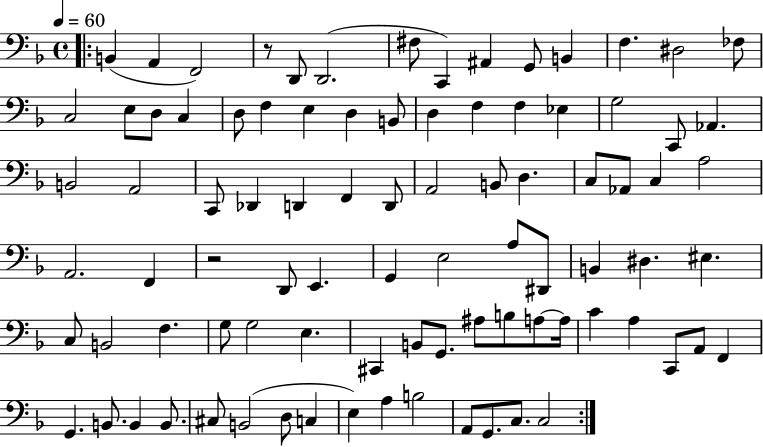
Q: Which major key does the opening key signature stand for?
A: F major